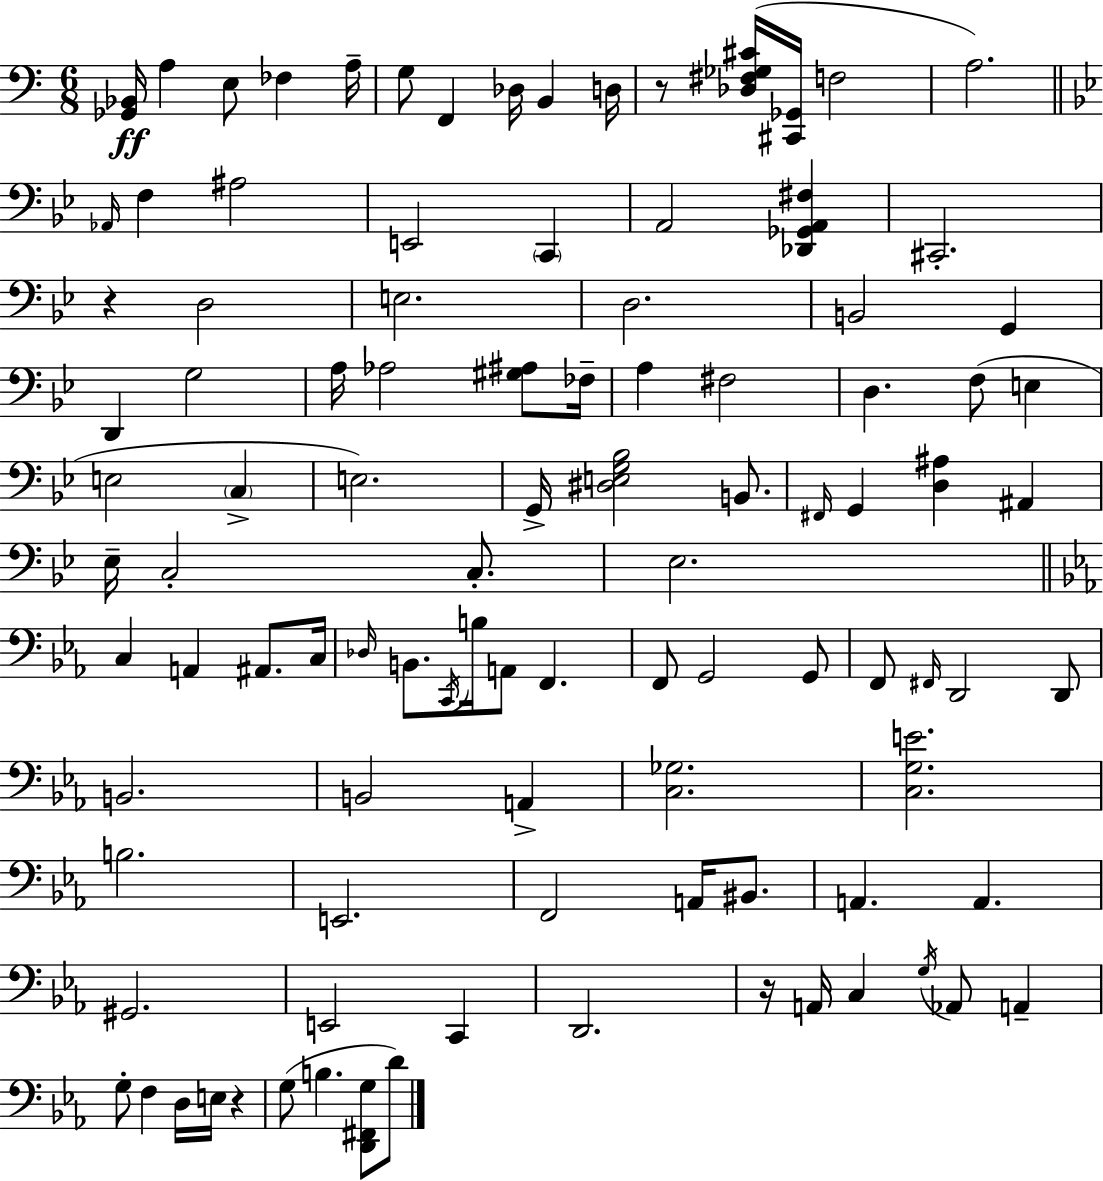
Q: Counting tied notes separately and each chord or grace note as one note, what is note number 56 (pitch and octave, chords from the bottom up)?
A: C3